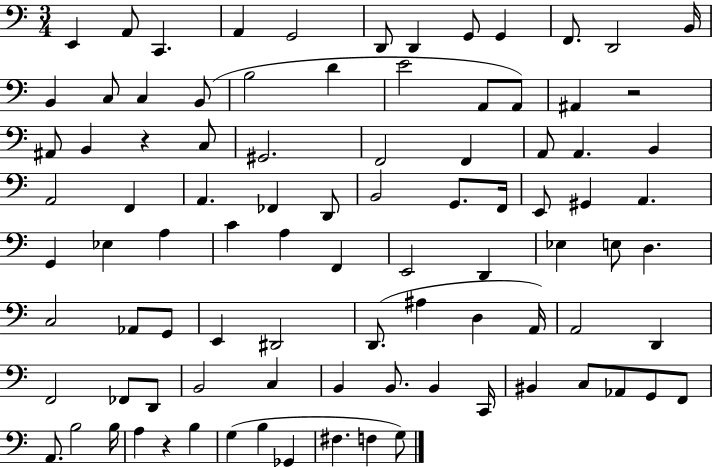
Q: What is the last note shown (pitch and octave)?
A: G3